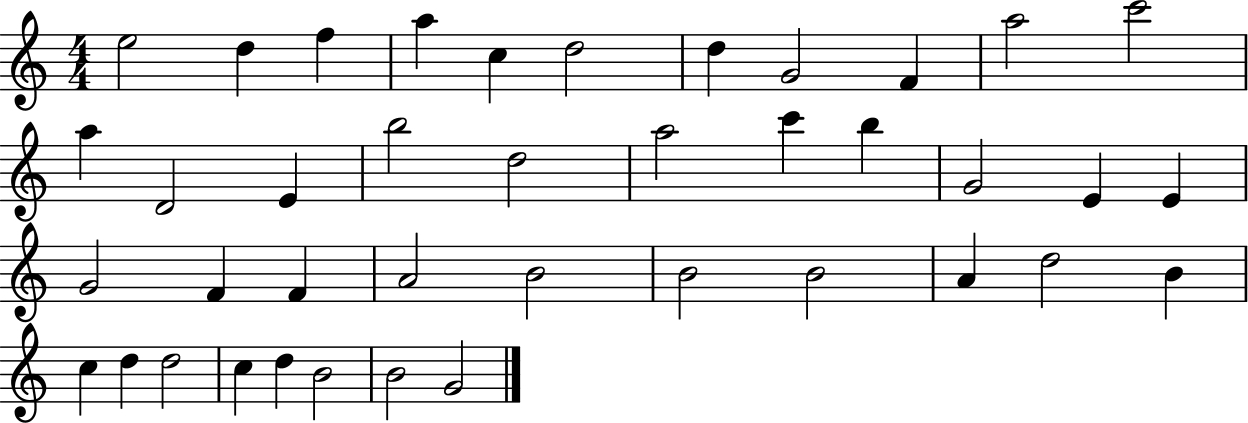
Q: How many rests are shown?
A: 0